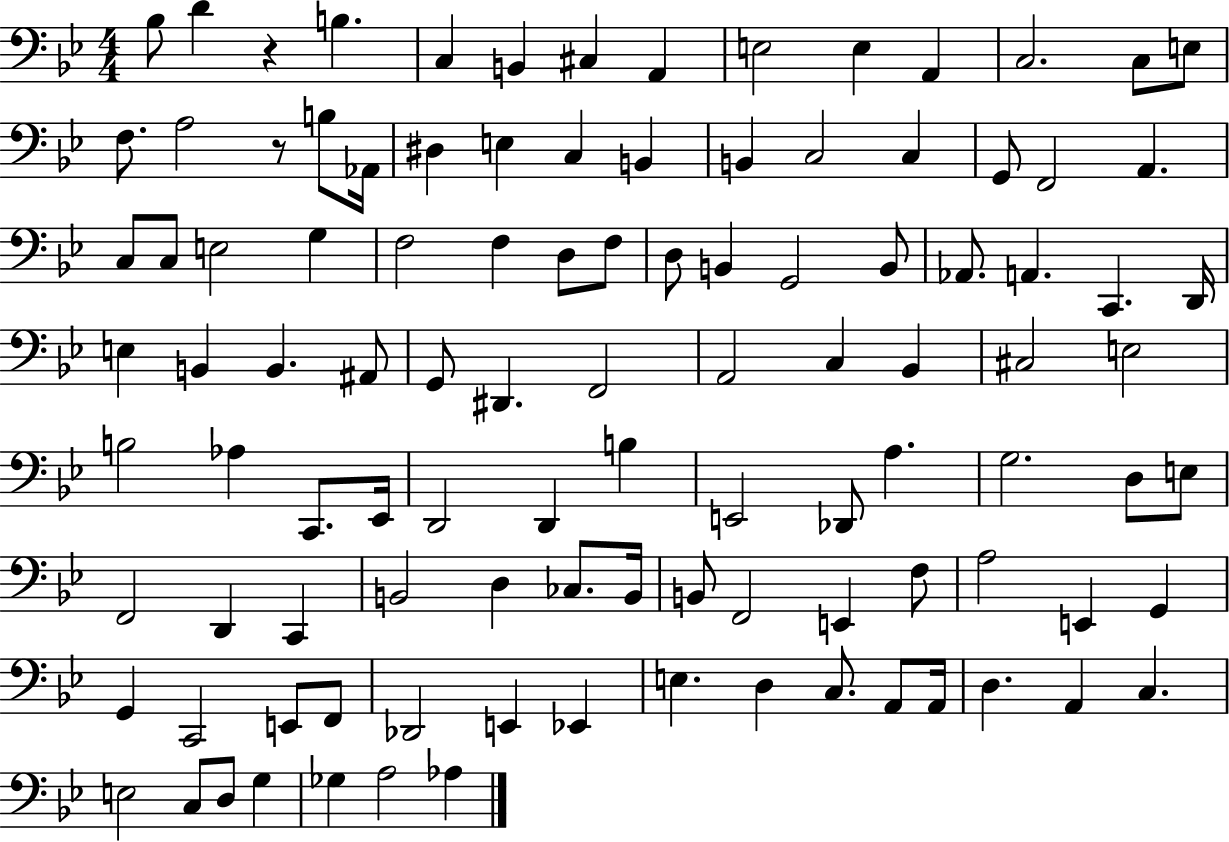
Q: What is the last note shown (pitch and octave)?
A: Ab3